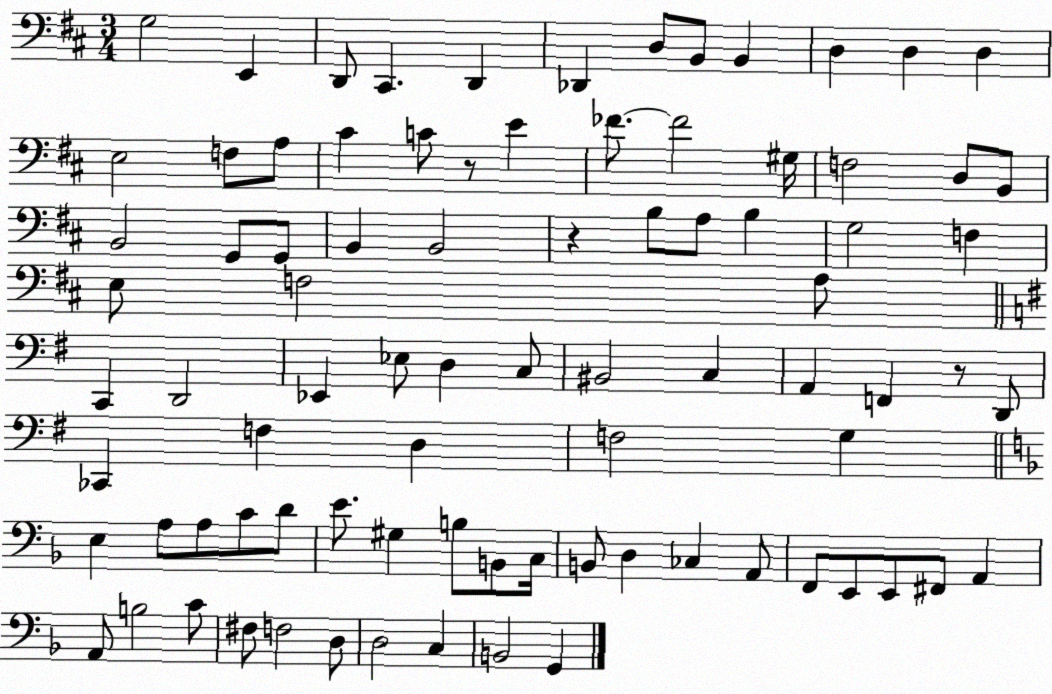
X:1
T:
M:3/4
L:1/8
K:D clef=bass
G,4 E,,2 | D,, C,,3 D,,2 | _D,,2 =D, B,, B,,2 | D,2 D,2 D,2 |
E,4 =F, A, | C2 =C z E2 | _F3/2- _F4 ^G,/2 | =F,4 D, B,, |
B,,4 G,, G,, | B,,2 B,,4 | z2 B, A, B,2 | G,4 =F,2 |
E, =F,4 A, ||
K:G clef=bass
C,,2 D,,4 | _E,,2 _E, D,2 C, | ^B,,4 C,2 | A,,2 =F,,2 z D,, |
_C,,2 =F,2 D,2 | =F,4 G,2 ||
K:Dm clef=bass
E,2 A, A, C D | E3/2 ^G,2 =B, =B,, C,/2 | =B,, D,2 _C,2 A,, | F,, E,, E,, ^F,, A,,2 |
A,, =B,4 C | ^F, =F,4 D, | D,4 C,2 | =B,,4 G,,2 |]